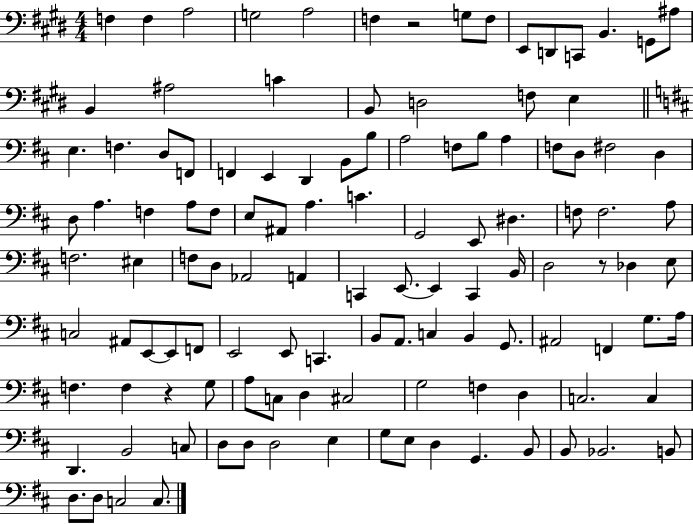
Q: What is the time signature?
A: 4/4